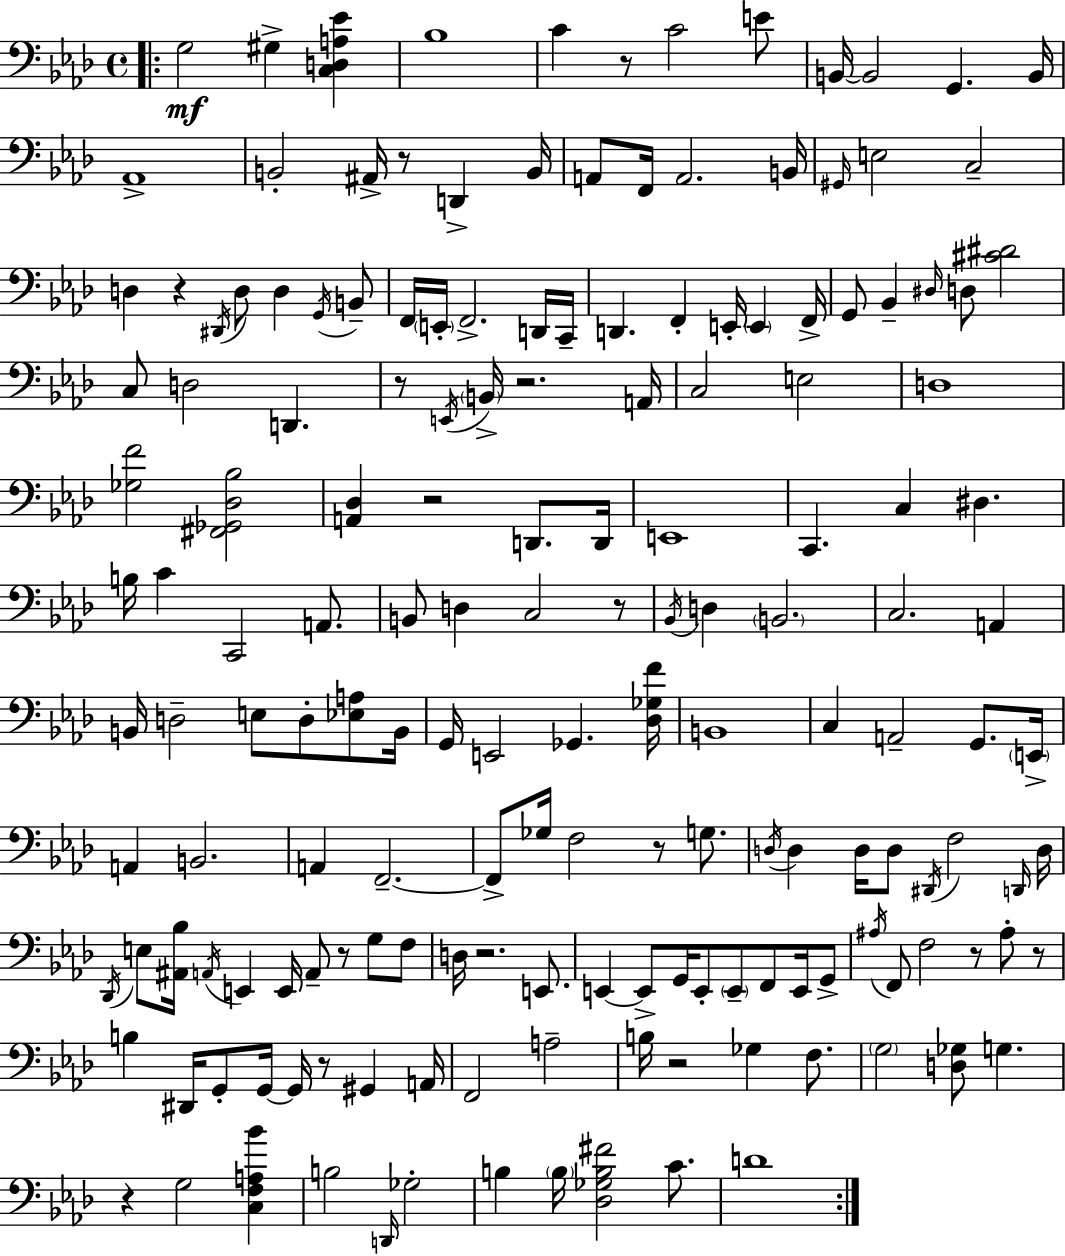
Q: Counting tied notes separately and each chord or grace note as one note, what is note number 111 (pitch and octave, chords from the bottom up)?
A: E2